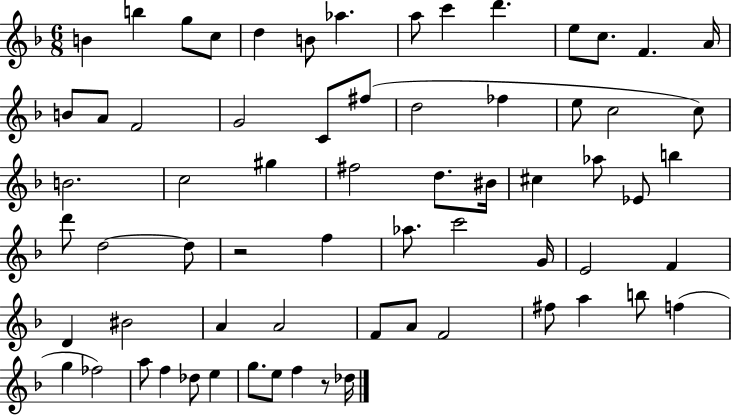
X:1
T:
M:6/8
L:1/8
K:F
=B2 =b2 g c | d2 =B _a3 | a c'2 d'3 | e c3/2 F3 A/2 |
=B A F4 | G4 C (^f | d4 _f2 | e c4 c) |
=B6 | c4 ^g2 | ^f4 d3/2 ^B/2 | ^c2 _a _E =b2 |
d' d4- d | z4 f2 | _a3/2 c'4 G/2 | E4 F2 |
D2 ^B4 | A2 A4 | F A F4 | ^f a2 =b (=f2 |
g2 _f4) | a f2 _d e2 | g3/2 e f2 z _d/2 |]